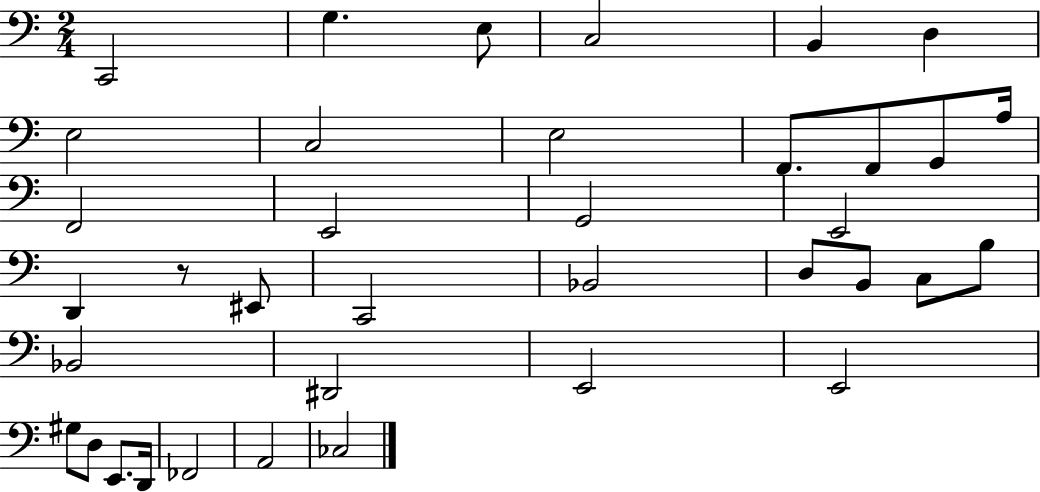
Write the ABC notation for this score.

X:1
T:
M:2/4
L:1/8
K:C clef=bass
C,,4 | G,3 E, | C,4 | B,,2 D,2 |
E,4 | C,4 | E,4 | F,,3/2 F,, G,, A,/2 |
F,,4 | E,,4 | G,,4 | E,,4 |
D,,2 z ^E,, | C,,4 | _B,,4 | D, B,, C, B, |
_B,,4 | ^D,,4 | E,,4 | E,,4 |
^G, D, E,,3/2 D,,/2 | _F,,4 | A,,4 | _C,4 |]